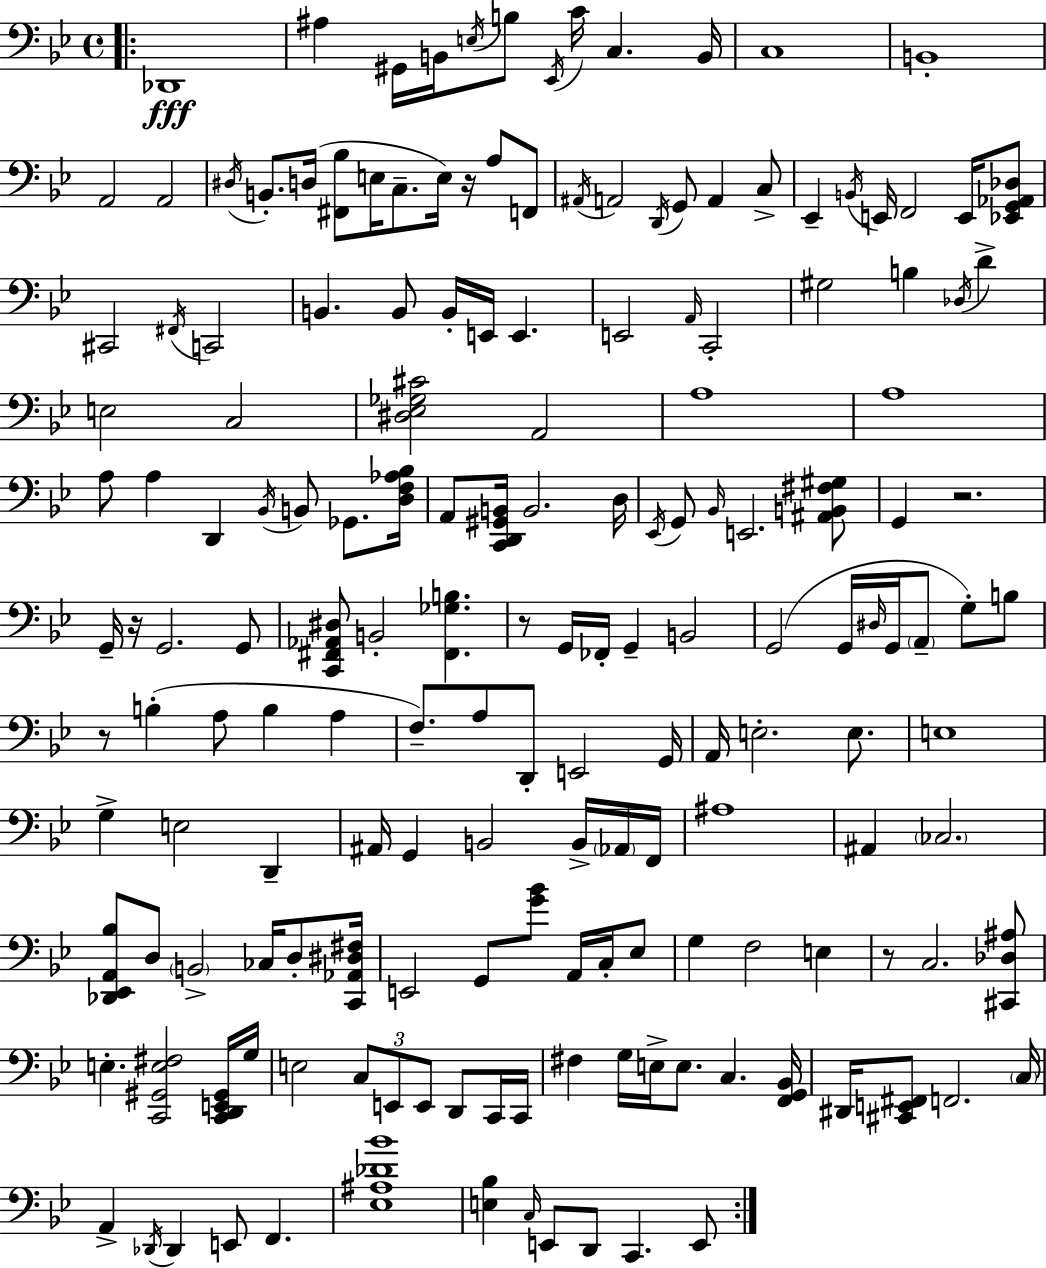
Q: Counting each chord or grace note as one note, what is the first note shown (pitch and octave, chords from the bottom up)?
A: Db2